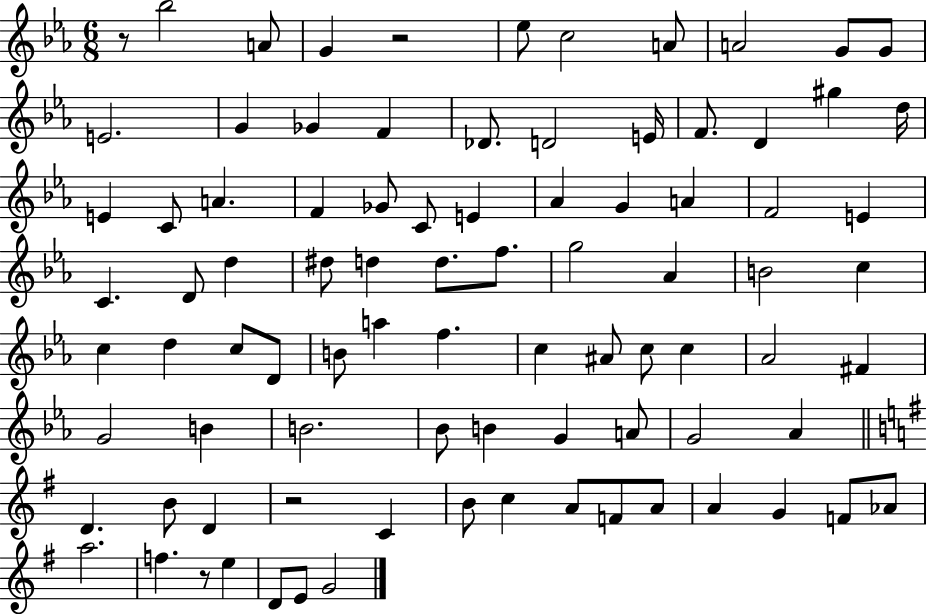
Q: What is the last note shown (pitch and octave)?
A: G4